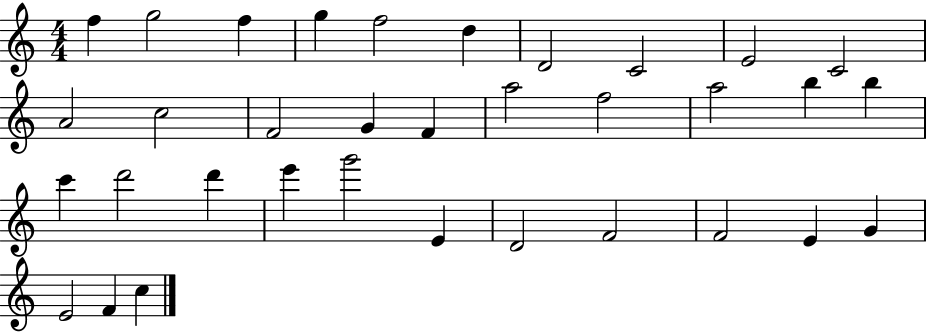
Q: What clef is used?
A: treble